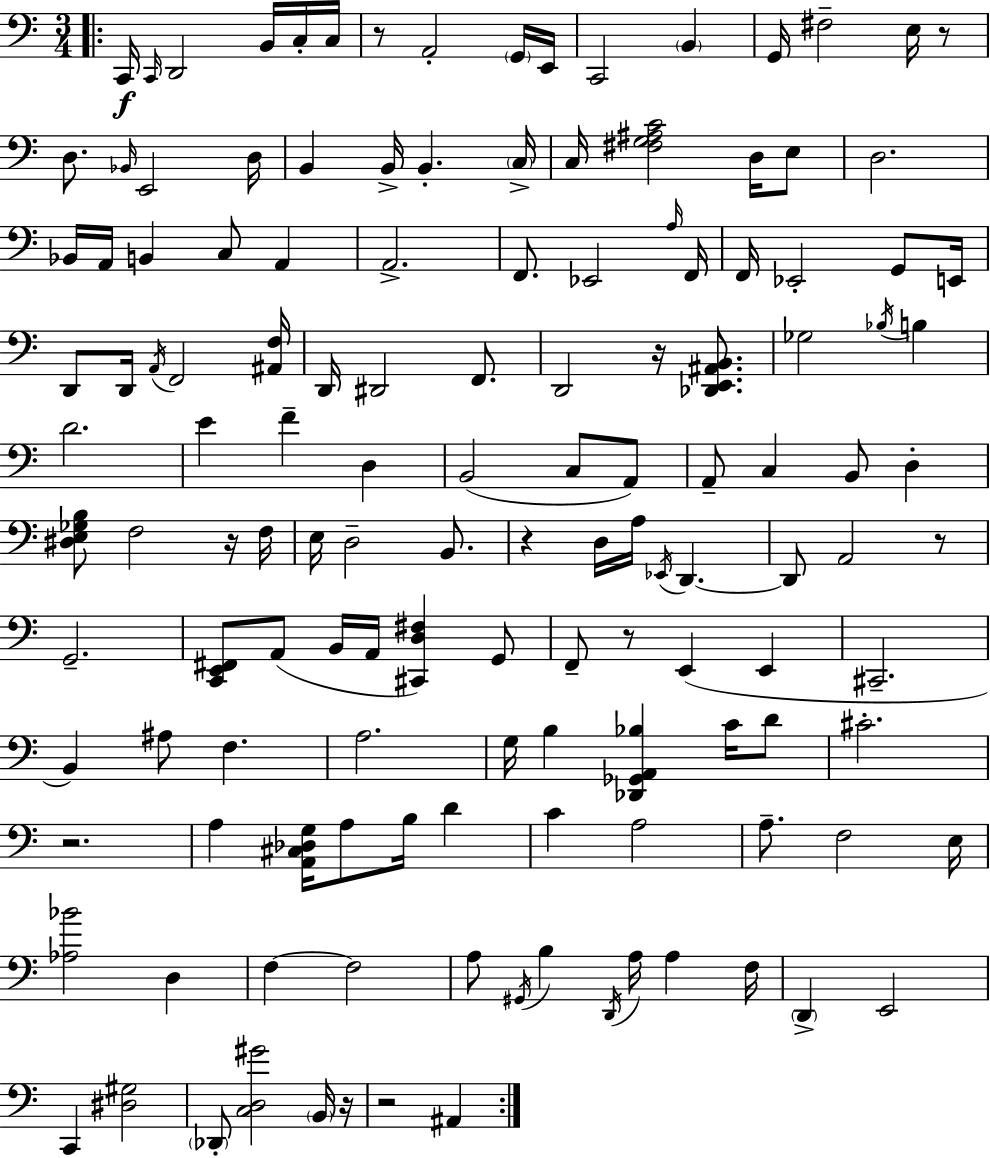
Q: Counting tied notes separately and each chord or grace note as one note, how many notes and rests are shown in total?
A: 137